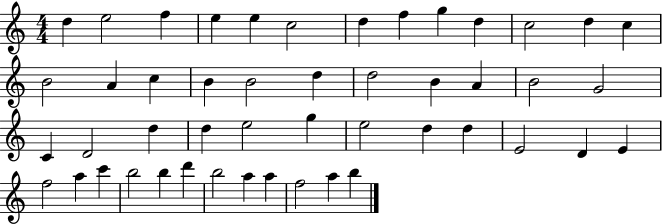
D5/q E5/h F5/q E5/q E5/q C5/h D5/q F5/q G5/q D5/q C5/h D5/q C5/q B4/h A4/q C5/q B4/q B4/h D5/q D5/h B4/q A4/q B4/h G4/h C4/q D4/h D5/q D5/q E5/h G5/q E5/h D5/q D5/q E4/h D4/q E4/q F5/h A5/q C6/q B5/h B5/q D6/q B5/h A5/q A5/q F5/h A5/q B5/q